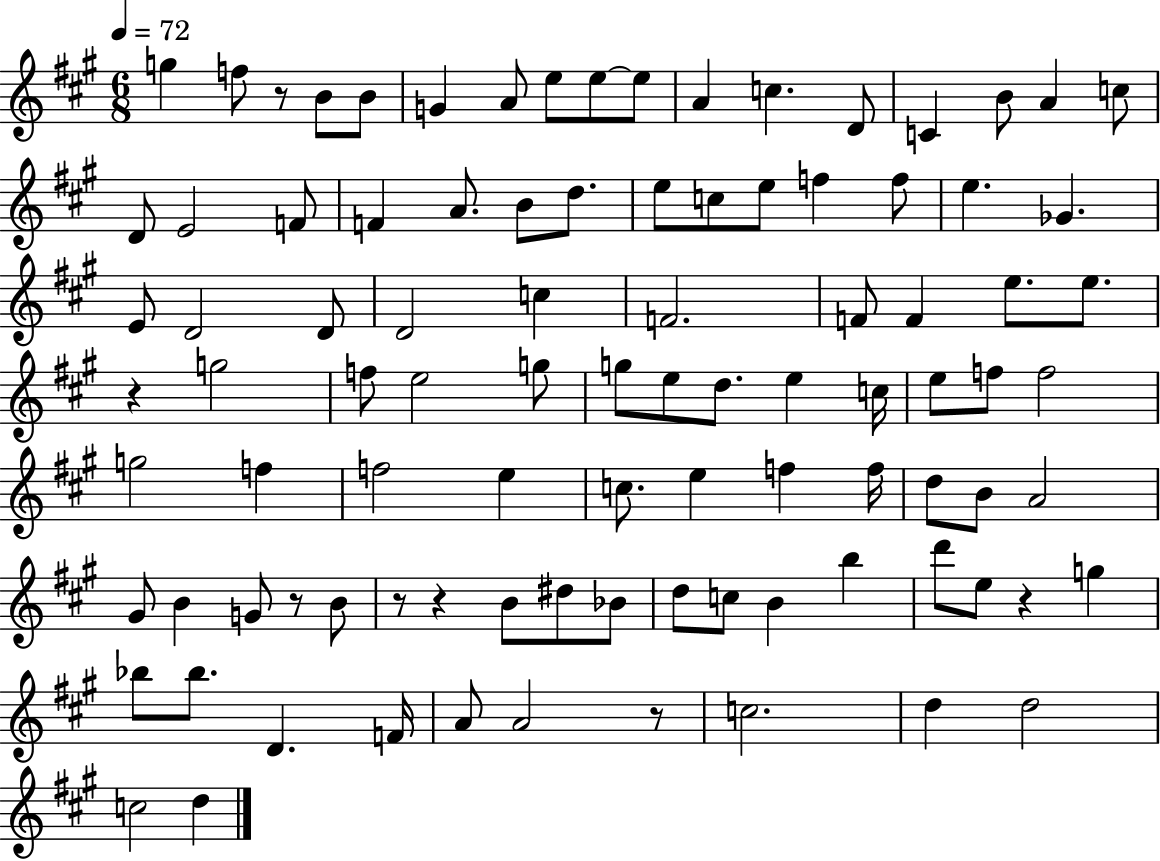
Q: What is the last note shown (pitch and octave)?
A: D5